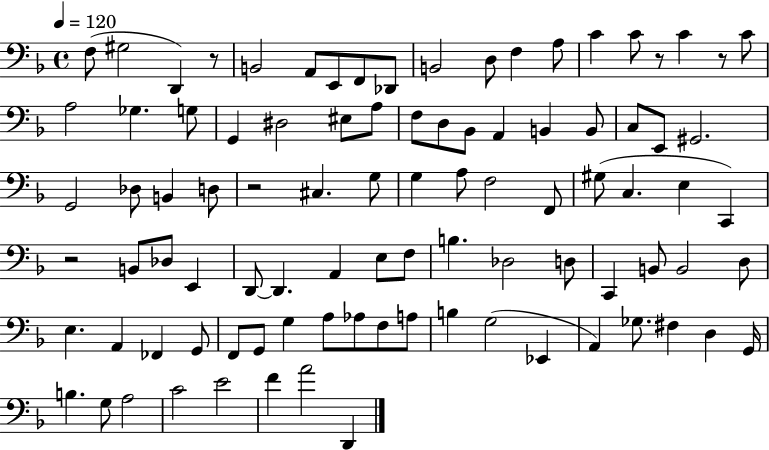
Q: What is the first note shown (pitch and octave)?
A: F3